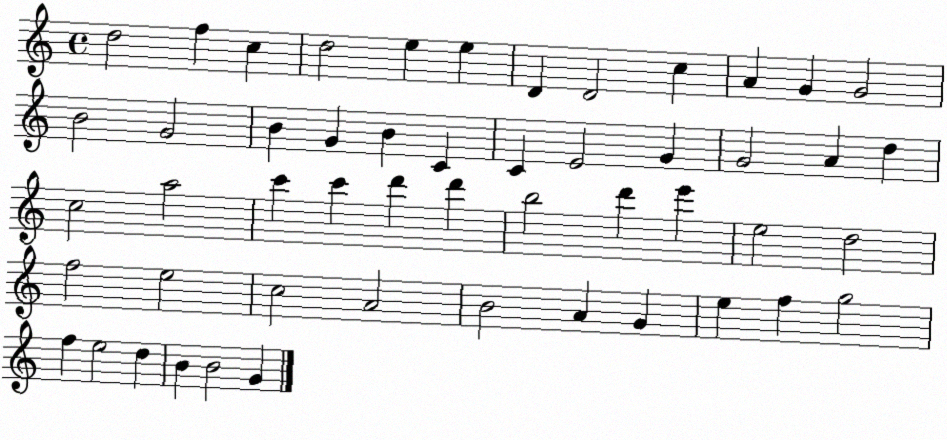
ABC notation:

X:1
T:
M:C
L:1/8
K:C
d4 f2 c2 | d4 e2 e2 | D2 D4 c2 | A2 G2 G4 |
B4 G4 | B2 G2 B2 C2 | C2 E4 G2 | G4 A2 d2 |
c4 a4 | c'2 c'2 d'2 d'2 | b4 d'2 e'2 | e4 d4 |
f4 e4 | c4 A4 | B4 A2 G2 | e2 f2 g4 |
f2 e4 d2 | B2 B4 G2 |]